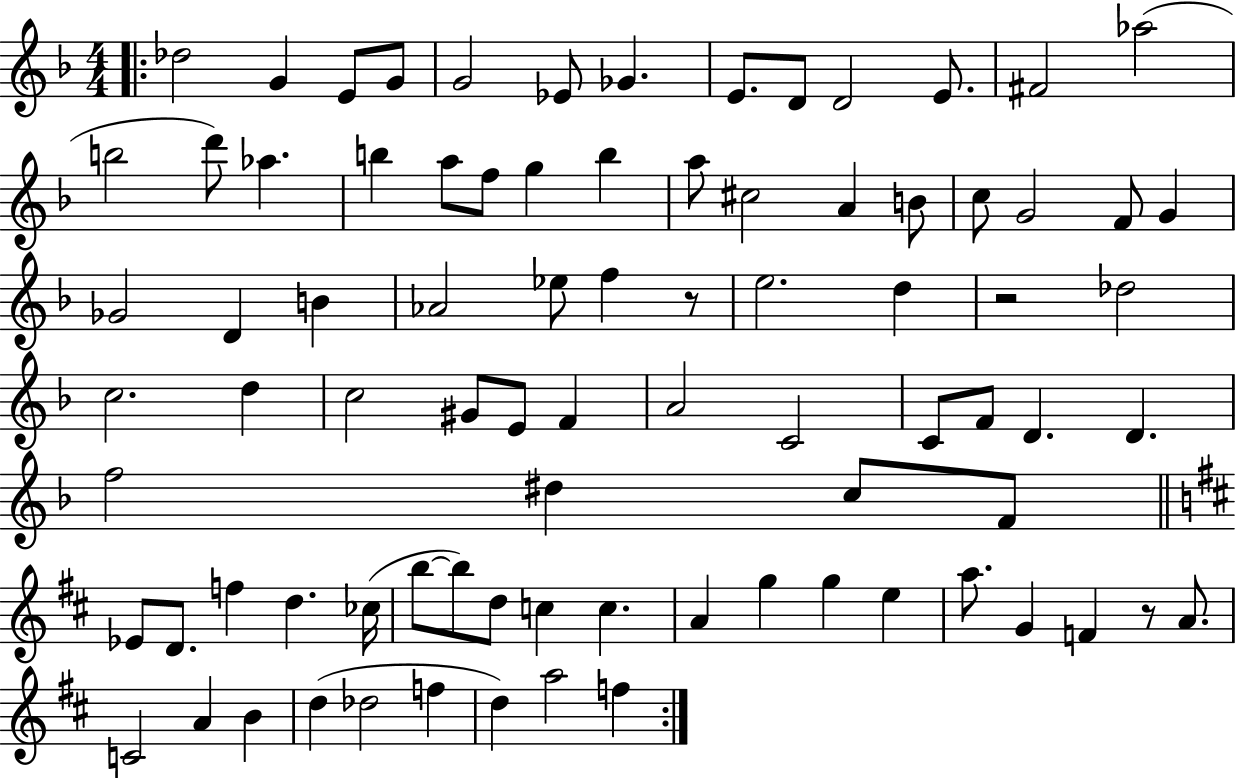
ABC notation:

X:1
T:
M:4/4
L:1/8
K:F
|: _d4 G2 E G | G4 _E _G3 | E3/2 D D4 E3/2 | ^F4 (_a4 |
=b4 d') _a3 | =b2 a f g2 =b2 | a ^c4 A2 =B | c G4 F G2 |
_G4 D2 =B2 | _A4 _e f2 z | e6 d2 | z4 _d4 |
c6 d2 | c4 ^G E F2 | A4 C4 | C F D3 D3 |
f4 ^d2 c F ||
K:D
_E D3/2 =f2 d3 (_c/2 | b- b) d =c2 =c3 | A2 g2 g2 e2 | a3/2 G2 =F2 z A3/2 |
=C4 A2 B2 | (d2 _d4 =f2 | d2) a4 =f2 :|